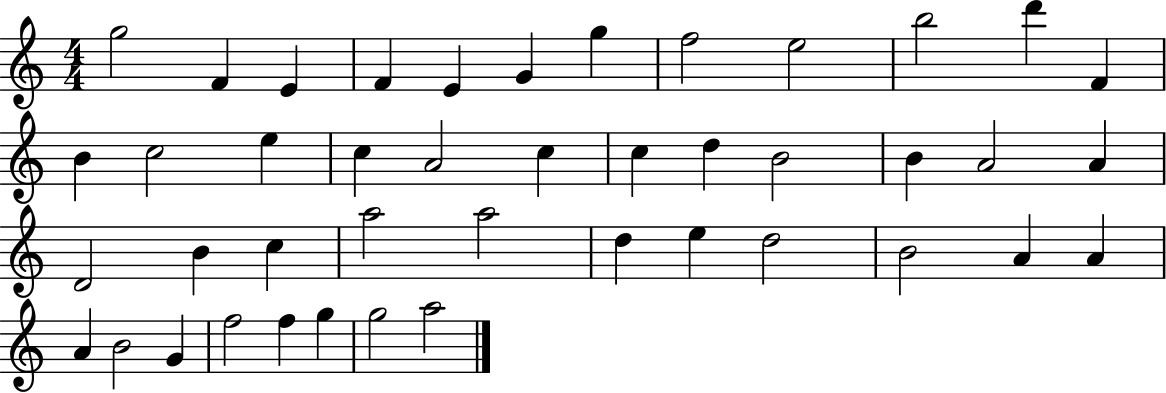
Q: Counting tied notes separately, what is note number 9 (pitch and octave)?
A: E5